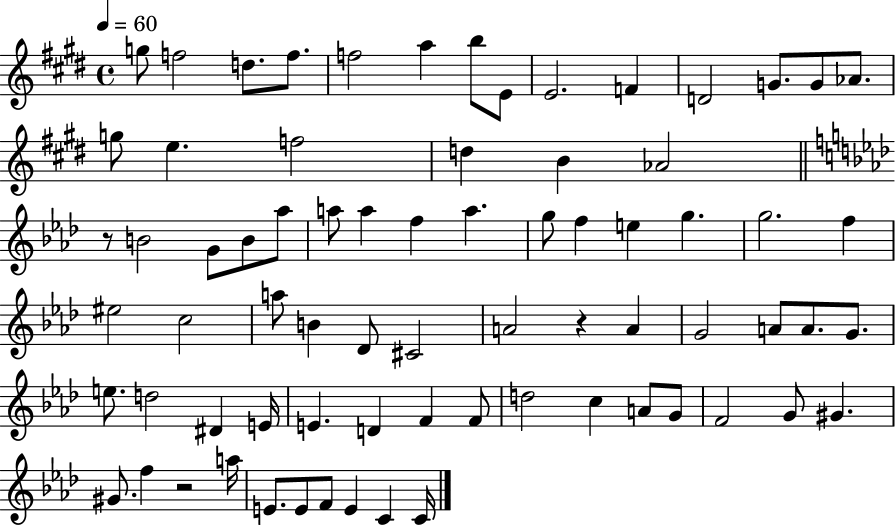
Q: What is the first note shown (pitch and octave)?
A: G5